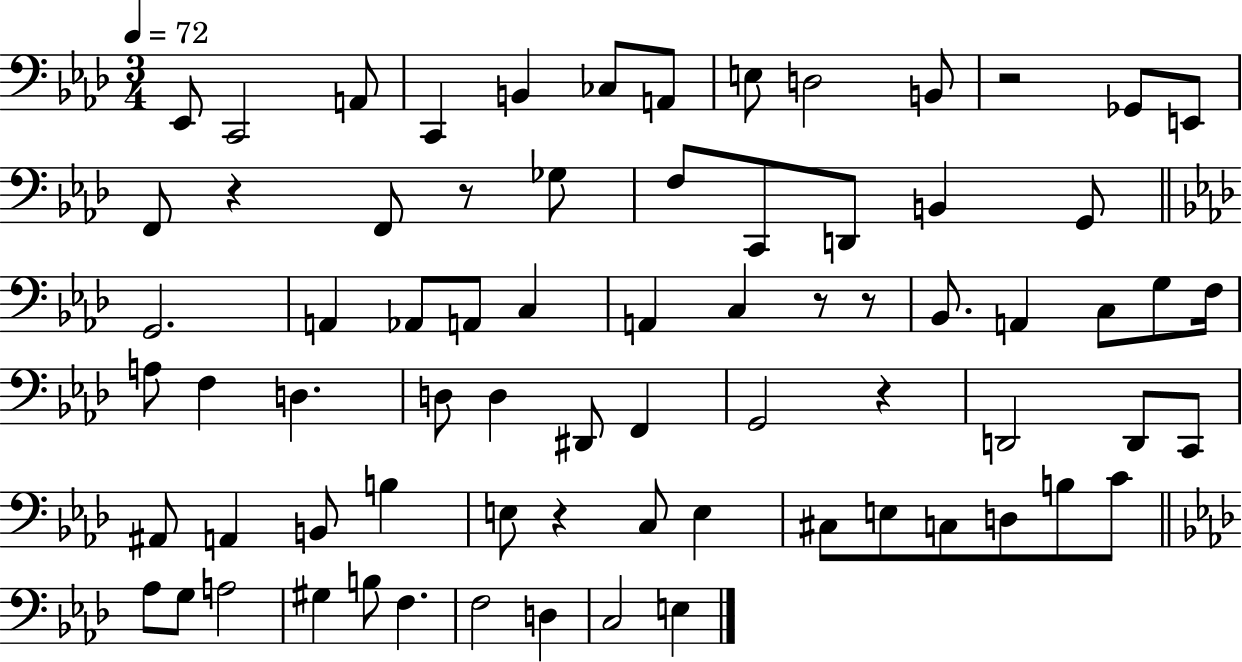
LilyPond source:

{
  \clef bass
  \numericTimeSignature
  \time 3/4
  \key aes \major
  \tempo 4 = 72
  ees,8 c,2 a,8 | c,4 b,4 ces8 a,8 | e8 d2 b,8 | r2 ges,8 e,8 | \break f,8 r4 f,8 r8 ges8 | f8 c,8 d,8 b,4 g,8 | \bar "||" \break \key aes \major g,2. | a,4 aes,8 a,8 c4 | a,4 c4 r8 r8 | bes,8. a,4 c8 g8 f16 | \break a8 f4 d4. | d8 d4 dis,8 f,4 | g,2 r4 | d,2 d,8 c,8 | \break ais,8 a,4 b,8 b4 | e8 r4 c8 e4 | cis8 e8 c8 d8 b8 c'8 | \bar "||" \break \key aes \major aes8 g8 a2 | gis4 b8 f4. | f2 d4 | c2 e4 | \break \bar "|."
}